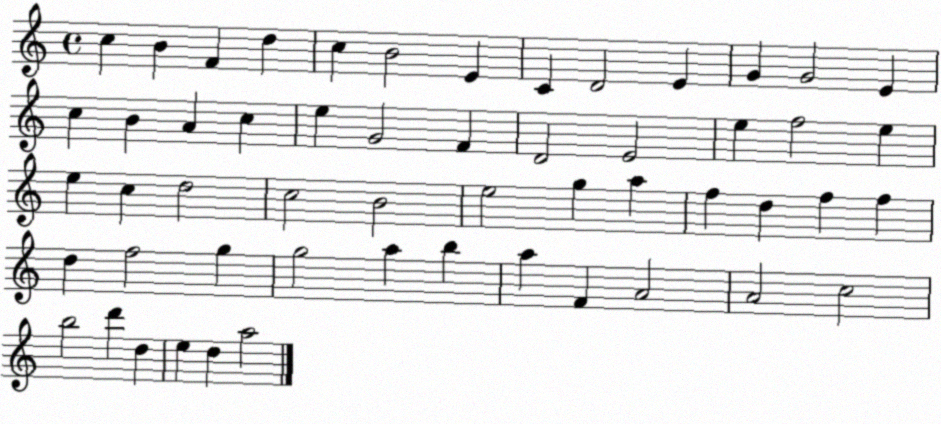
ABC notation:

X:1
T:
M:C
L:1/8
K:C
c2 B2 F2 d2 | c2 B4 E2 | C2 D4 E2 | G2 G4 E2 |
c2 B2 A2 c2 | e2 G4 F2 | D4 E4 | e2 f4 e2 |
e2 c2 d4 | c4 B4 | e4 g2 a2 | f2 d2 f2 f2 |
d2 f4 g2 | g4 a2 b2 | a2 F2 A4 | A4 c4 |
b4 d'2 d2 | e2 d2 a4 |]